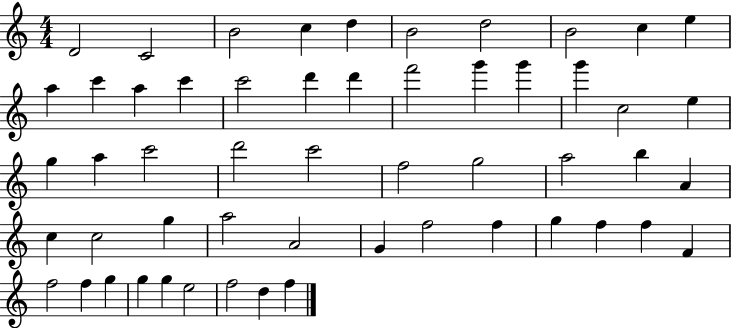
{
  \clef treble
  \numericTimeSignature
  \time 4/4
  \key c \major
  d'2 c'2 | b'2 c''4 d''4 | b'2 d''2 | b'2 c''4 e''4 | \break a''4 c'''4 a''4 c'''4 | c'''2 d'''4 d'''4 | f'''2 g'''4 g'''4 | g'''4 c''2 e''4 | \break g''4 a''4 c'''2 | d'''2 c'''2 | f''2 g''2 | a''2 b''4 a'4 | \break c''4 c''2 g''4 | a''2 a'2 | g'4 f''2 f''4 | g''4 f''4 f''4 f'4 | \break f''2 f''4 g''4 | g''4 g''4 e''2 | f''2 d''4 f''4 | \bar "|."
}